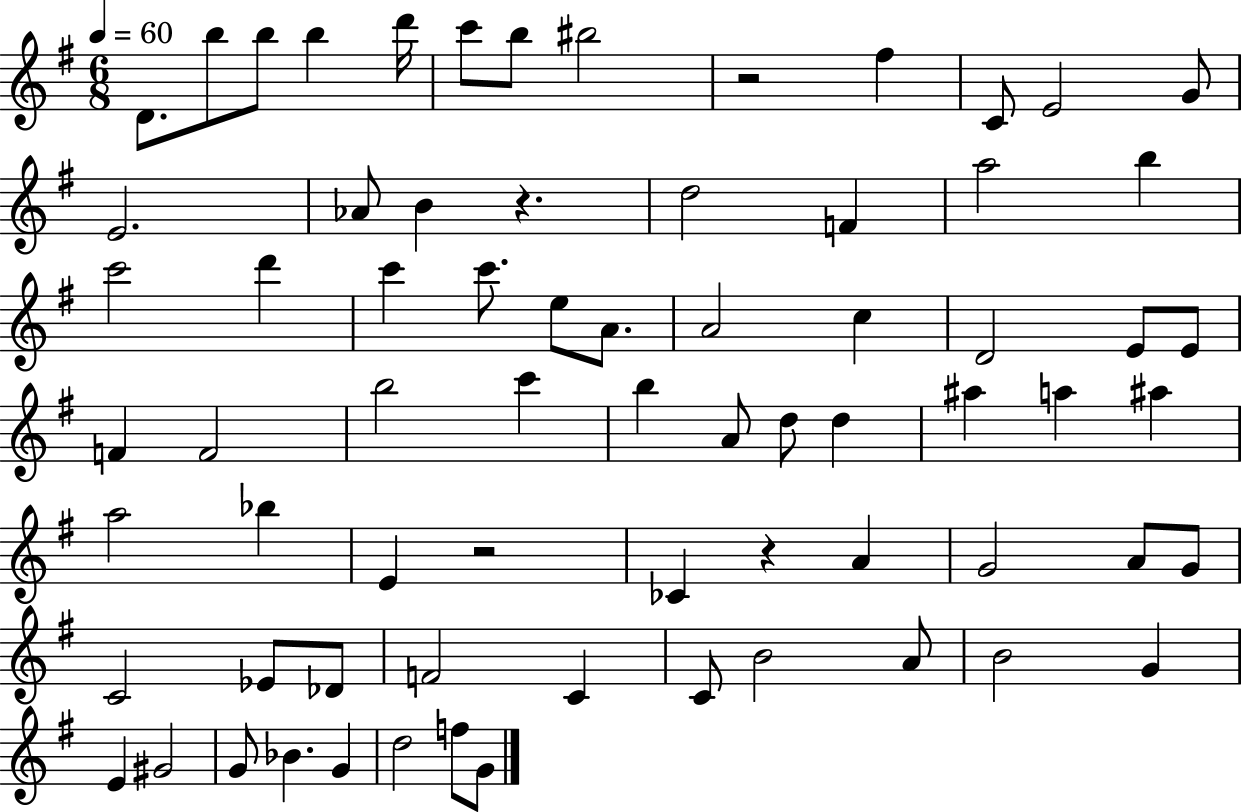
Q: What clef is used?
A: treble